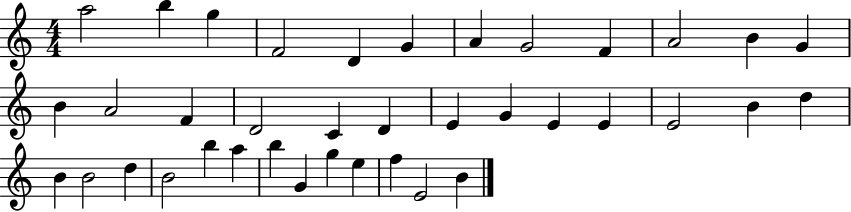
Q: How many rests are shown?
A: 0